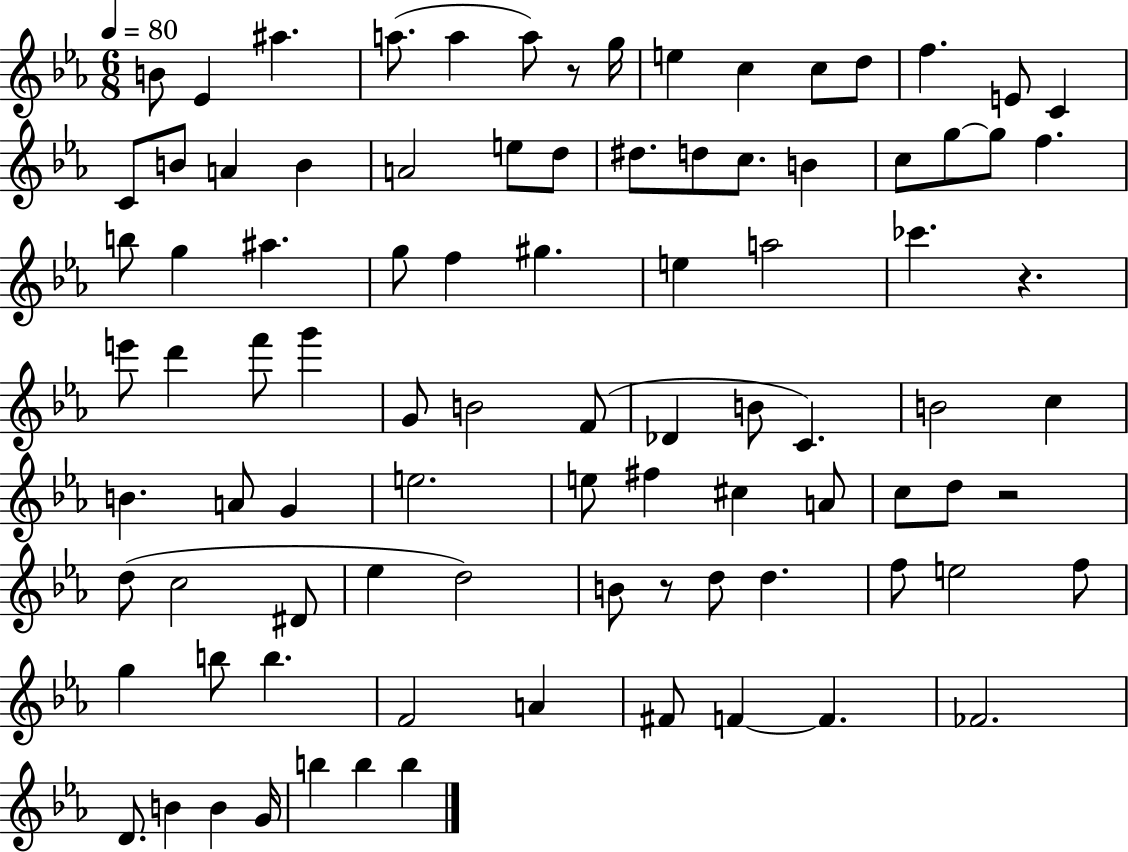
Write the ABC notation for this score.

X:1
T:
M:6/8
L:1/8
Q:1/4=80
K:Eb
=B E2 ^a3 | (=a3/2 =a2 =a) z g/2 | =e2 c2 c d | f3 =E C2 |
C =B =A2 =B2 | =A4 =e d | ^d3/2 =d c3/2 =B2 | c g- g f3 |
=b g2 ^a3 | g f2 ^g3 | =e2 =a4 | _c'3 z3 |
=e' d'2 f' g'2 | G =B4 (F | _D2 =B C3) | =B4 c2 |
=B3 =A G2 | =e6 | =e ^f2 ^c2 =A | c d z4 |
(d c4 ^D | e2 d4) | =B z d d3 | f =e4 f |
g2 =b =b3 | F4 =A2 | ^F =F2- =F3 | _F6 |
D3/2 =B2 =B2 G/2 | =b2 =b2 =b2 |]